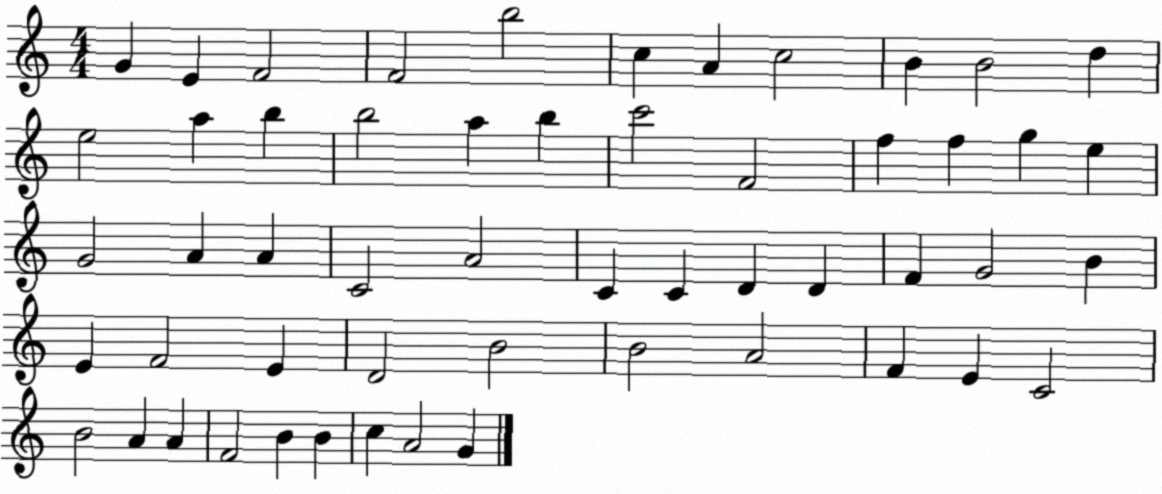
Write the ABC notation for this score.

X:1
T:
M:4/4
L:1/8
K:C
G2 E2 F4 | F4 b4 | c2 A2 c4 | B2 B4 d2 |
e4 a2 b2 | b4 a2 b2 | c'4 F4 | f2 f2 g2 e2 |
G4 A2 A2 | C4 A4 | C2 C2 D2 D2 | F2 G4 B2 |
E2 F4 E2 | D4 B4 | B4 A4 | F2 E2 C4 |
B4 A2 A2 | F4 B2 B2 | c2 A4 G2 |]